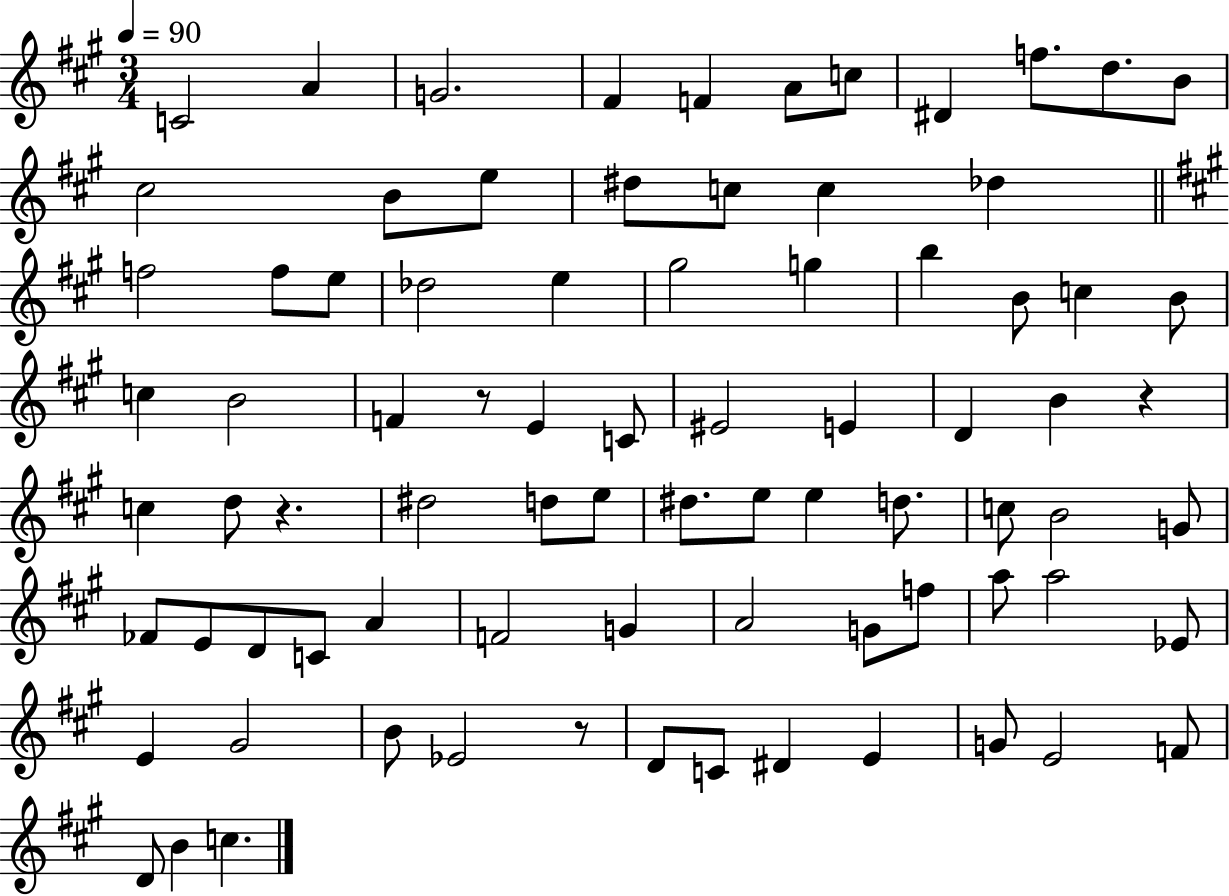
C4/h A4/q G4/h. F#4/q F4/q A4/e C5/e D#4/q F5/e. D5/e. B4/e C#5/h B4/e E5/e D#5/e C5/e C5/q Db5/q F5/h F5/e E5/e Db5/h E5/q G#5/h G5/q B5/q B4/e C5/q B4/e C5/q B4/h F4/q R/e E4/q C4/e E#4/h E4/q D4/q B4/q R/q C5/q D5/e R/q. D#5/h D5/e E5/e D#5/e. E5/e E5/q D5/e. C5/e B4/h G4/e Fb4/e E4/e D4/e C4/e A4/q F4/h G4/q A4/h G4/e F5/e A5/e A5/h Eb4/e E4/q G#4/h B4/e Eb4/h R/e D4/e C4/e D#4/q E4/q G4/e E4/h F4/e D4/e B4/q C5/q.